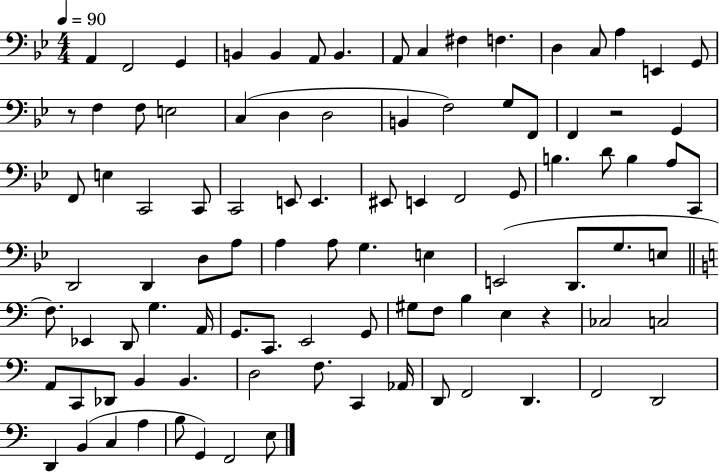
X:1
T:
M:4/4
L:1/8
Q:1/4=90
K:Bb clef=bass
A,,2 F,,4 G,,2 | =B,,2 =B,,2 A,, =B,,3 | A,, C,2 ^F,2 =F,3 | D,2 C, A,2 =E,,2 G,, |
z F,2 F, =E,4 | (C,2 D,2 D,4 | =B,,2 F,4) G, F,, | F,,2 z4 G,,2 |
F,, =E,2 C,,4 C,, | C,,4 =E,, =E,,3 | ^E,, =E,,2 F,,4 G,, | =B,3 D =B,2 A, C,, |
D,,4 D,,2 D, A, | A,2 A, G,3 =E,2 | (=E,,4 D,,3/2 G,3/2 =E, ||
K:C clef=bass
F,3/2) _E,,2 D,, G,3 A,,/2 | G,,3/2 C,,3/2 E,,4 G,, | ^G, F, B,2 E,2 z2 | _C,4 =C,4 |
A,, C,, _D,, B,,2 B,,3 | D,4 F,3/2 C,,2 _A,,/2 | D,, F,,4 D,,3 | F,,4 D,,4 |
D,,2 (B,,2 C,2 A,2 | B, G,,2) F,,4 E, |]